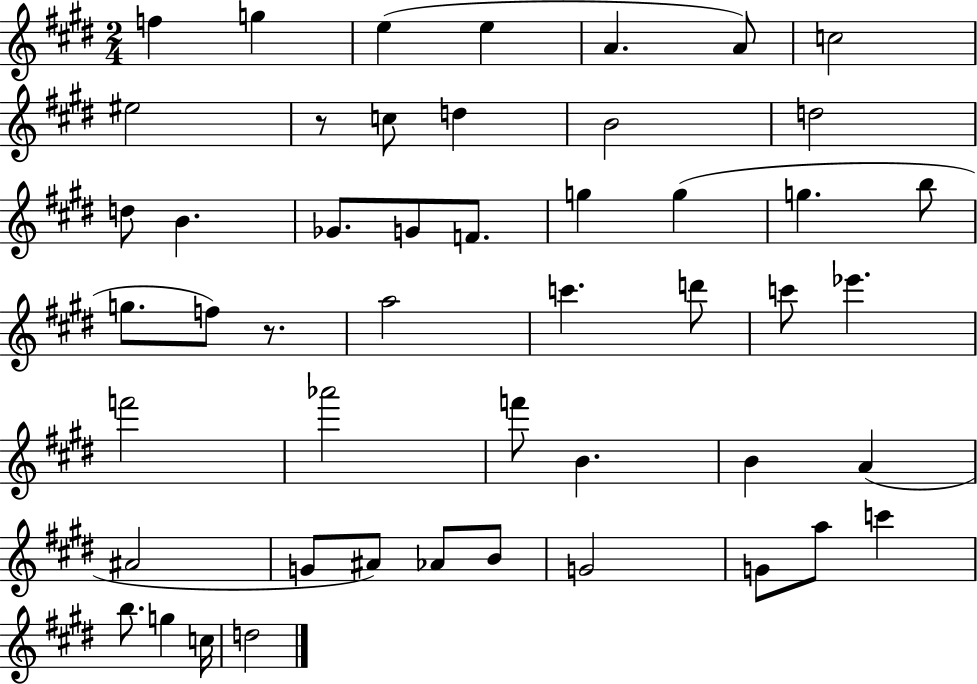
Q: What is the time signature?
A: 2/4